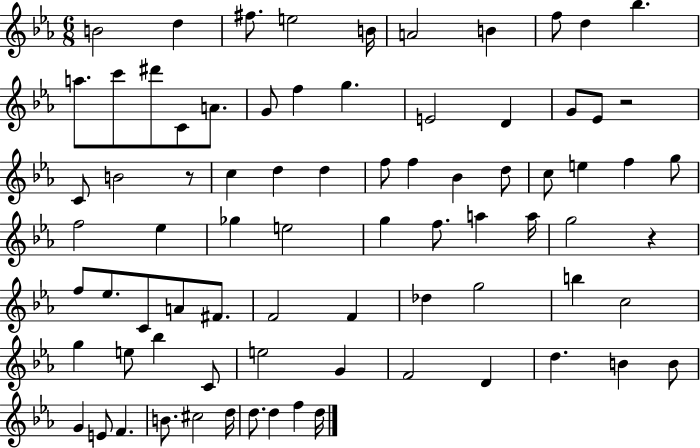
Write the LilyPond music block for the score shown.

{
  \clef treble
  \numericTimeSignature
  \time 6/8
  \key ees \major
  b'2 d''4 | fis''8. e''2 b'16 | a'2 b'4 | f''8 d''4 bes''4. | \break a''8. c'''8 dis'''8 c'8 a'8. | g'8 f''4 g''4. | e'2 d'4 | g'8 ees'8 r2 | \break c'8 b'2 r8 | c''4 d''4 d''4 | f''8 f''4 bes'4 d''8 | c''8 e''4 f''4 g''8 | \break f''2 ees''4 | ges''4 e''2 | g''4 f''8. a''4 a''16 | g''2 r4 | \break f''8 ees''8. c'8 a'8 fis'8. | f'2 f'4 | des''4 g''2 | b''4 c''2 | \break g''4 e''8 bes''4 c'8 | e''2 g'4 | f'2 d'4 | d''4. b'4 b'8 | \break g'4 e'8 f'4. | b'8. cis''2 d''16 | d''8. d''4 f''4 d''16 | \bar "|."
}